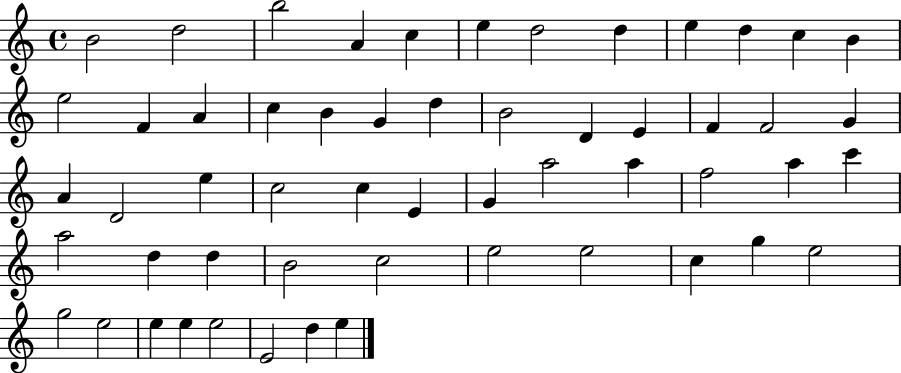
B4/h D5/h B5/h A4/q C5/q E5/q D5/h D5/q E5/q D5/q C5/q B4/q E5/h F4/q A4/q C5/q B4/q G4/q D5/q B4/h D4/q E4/q F4/q F4/h G4/q A4/q D4/h E5/q C5/h C5/q E4/q G4/q A5/h A5/q F5/h A5/q C6/q A5/h D5/q D5/q B4/h C5/h E5/h E5/h C5/q G5/q E5/h G5/h E5/h E5/q E5/q E5/h E4/h D5/q E5/q